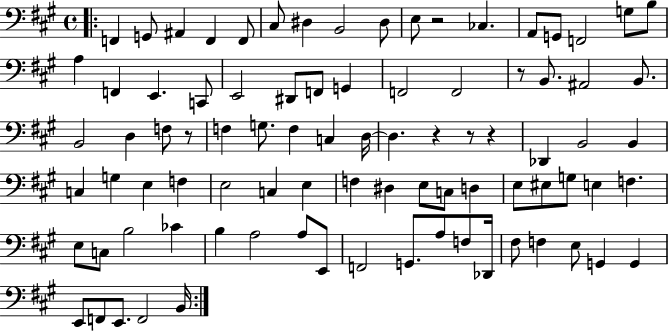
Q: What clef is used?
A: bass